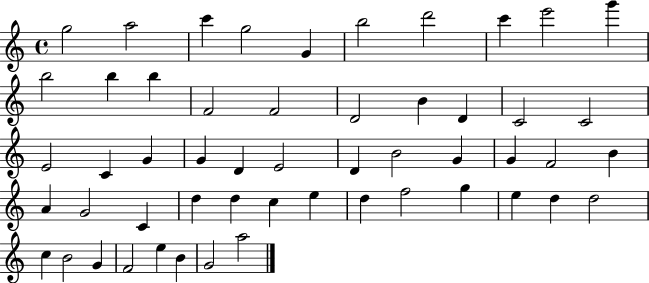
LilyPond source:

{
  \clef treble
  \time 4/4
  \defaultTimeSignature
  \key c \major
  g''2 a''2 | c'''4 g''2 g'4 | b''2 d'''2 | c'''4 e'''2 g'''4 | \break b''2 b''4 b''4 | f'2 f'2 | d'2 b'4 d'4 | c'2 c'2 | \break e'2 c'4 g'4 | g'4 d'4 e'2 | d'4 b'2 g'4 | g'4 f'2 b'4 | \break a'4 g'2 c'4 | d''4 d''4 c''4 e''4 | d''4 f''2 g''4 | e''4 d''4 d''2 | \break c''4 b'2 g'4 | f'2 e''4 b'4 | g'2 a''2 | \bar "|."
}